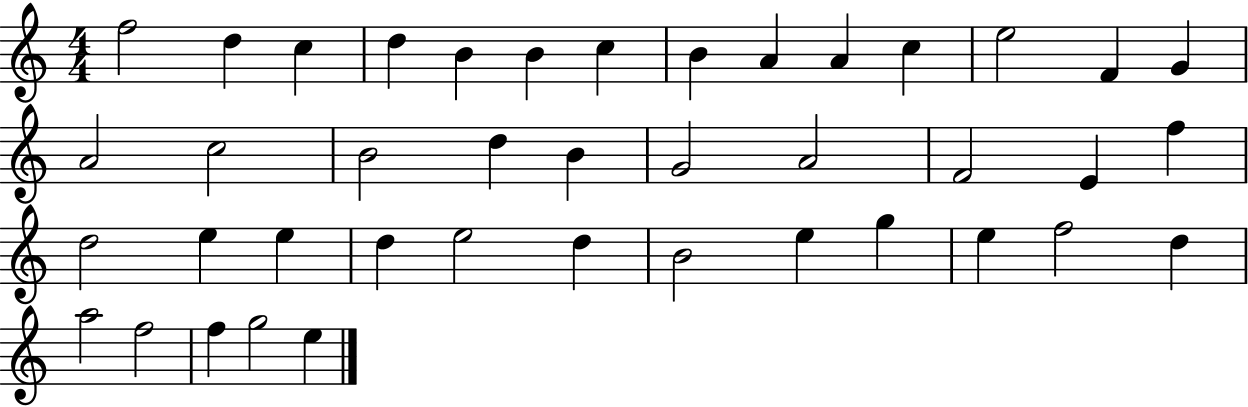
F5/h D5/q C5/q D5/q B4/q B4/q C5/q B4/q A4/q A4/q C5/q E5/h F4/q G4/q A4/h C5/h B4/h D5/q B4/q G4/h A4/h F4/h E4/q F5/q D5/h E5/q E5/q D5/q E5/h D5/q B4/h E5/q G5/q E5/q F5/h D5/q A5/h F5/h F5/q G5/h E5/q